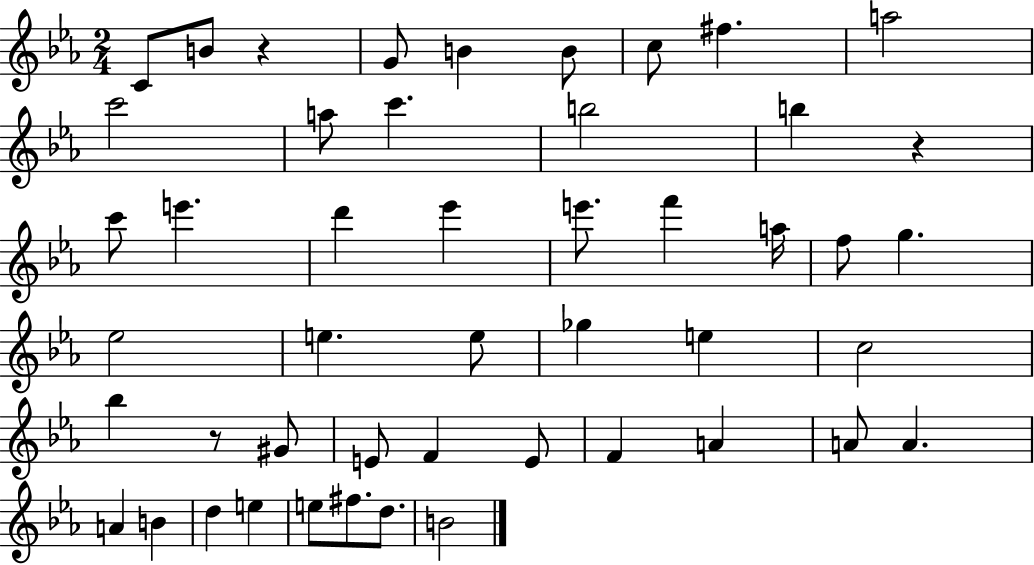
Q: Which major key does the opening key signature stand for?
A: Eb major